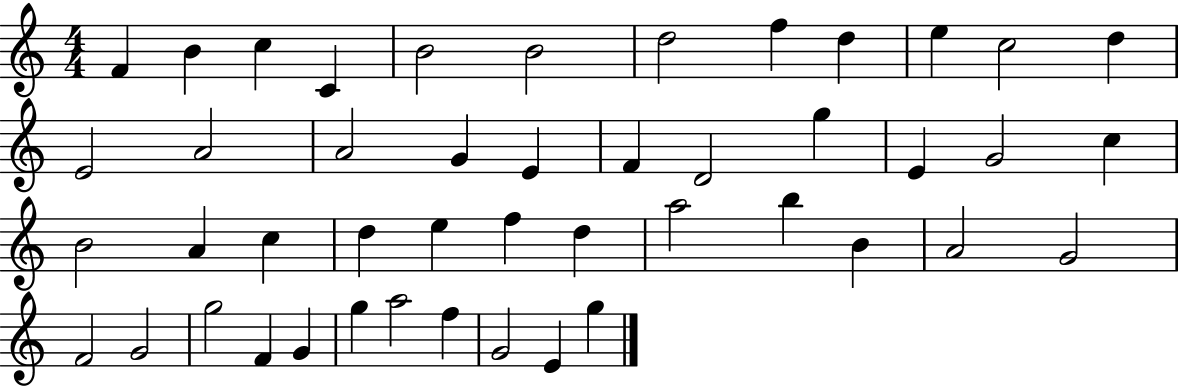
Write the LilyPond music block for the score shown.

{
  \clef treble
  \numericTimeSignature
  \time 4/4
  \key c \major
  f'4 b'4 c''4 c'4 | b'2 b'2 | d''2 f''4 d''4 | e''4 c''2 d''4 | \break e'2 a'2 | a'2 g'4 e'4 | f'4 d'2 g''4 | e'4 g'2 c''4 | \break b'2 a'4 c''4 | d''4 e''4 f''4 d''4 | a''2 b''4 b'4 | a'2 g'2 | \break f'2 g'2 | g''2 f'4 g'4 | g''4 a''2 f''4 | g'2 e'4 g''4 | \break \bar "|."
}